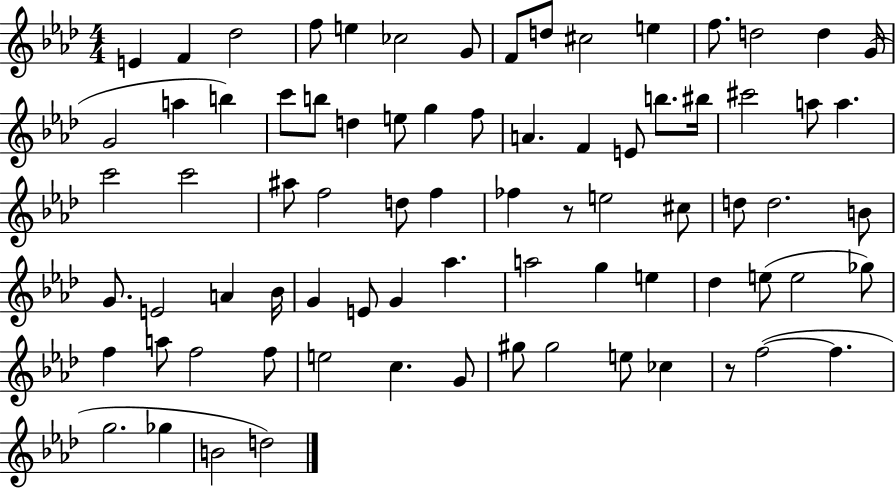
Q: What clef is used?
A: treble